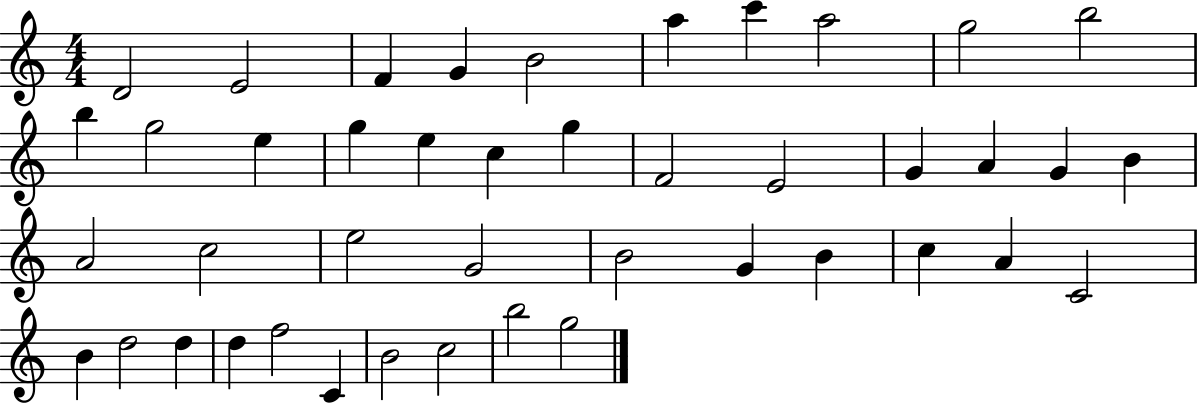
{
  \clef treble
  \numericTimeSignature
  \time 4/4
  \key c \major
  d'2 e'2 | f'4 g'4 b'2 | a''4 c'''4 a''2 | g''2 b''2 | \break b''4 g''2 e''4 | g''4 e''4 c''4 g''4 | f'2 e'2 | g'4 a'4 g'4 b'4 | \break a'2 c''2 | e''2 g'2 | b'2 g'4 b'4 | c''4 a'4 c'2 | \break b'4 d''2 d''4 | d''4 f''2 c'4 | b'2 c''2 | b''2 g''2 | \break \bar "|."
}